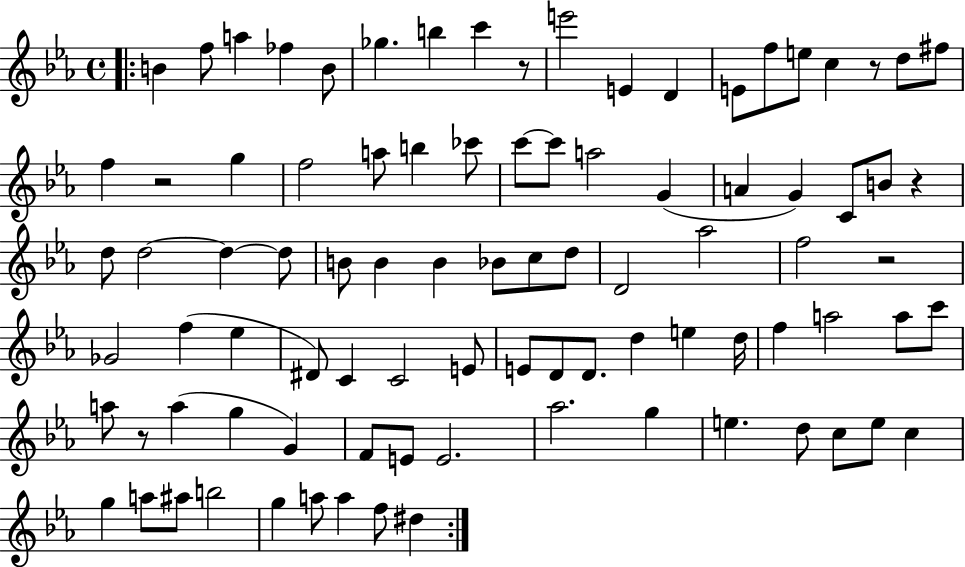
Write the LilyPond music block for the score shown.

{
  \clef treble
  \time 4/4
  \defaultTimeSignature
  \key ees \major
  \repeat volta 2 { \bar ".|:" b'4 f''8 a''4 fes''4 b'8 | ges''4. b''4 c'''4 r8 | e'''2 e'4 d'4 | e'8 f''8 e''8 c''4 r8 d''8 fis''8 | \break f''4 r2 g''4 | f''2 a''8 b''4 ces'''8 | c'''8~ c'''8 a''2 g'4( | a'4 g'4) c'8 b'8 r4 | \break d''8 d''2~ d''4~ d''8 | b'8 b'4 b'4 bes'8 c''8 d''8 | d'2 aes''2 | f''2 r2 | \break ges'2 f''4( ees''4 | dis'8) c'4 c'2 e'8 | e'8 d'8 d'8. d''4 e''4 d''16 | f''4 a''2 a''8 c'''8 | \break a''8 r8 a''4( g''4 g'4) | f'8 e'8 e'2. | aes''2. g''4 | e''4. d''8 c''8 e''8 c''4 | \break g''4 a''8 ais''8 b''2 | g''4 a''8 a''4 f''8 dis''4 | }
}